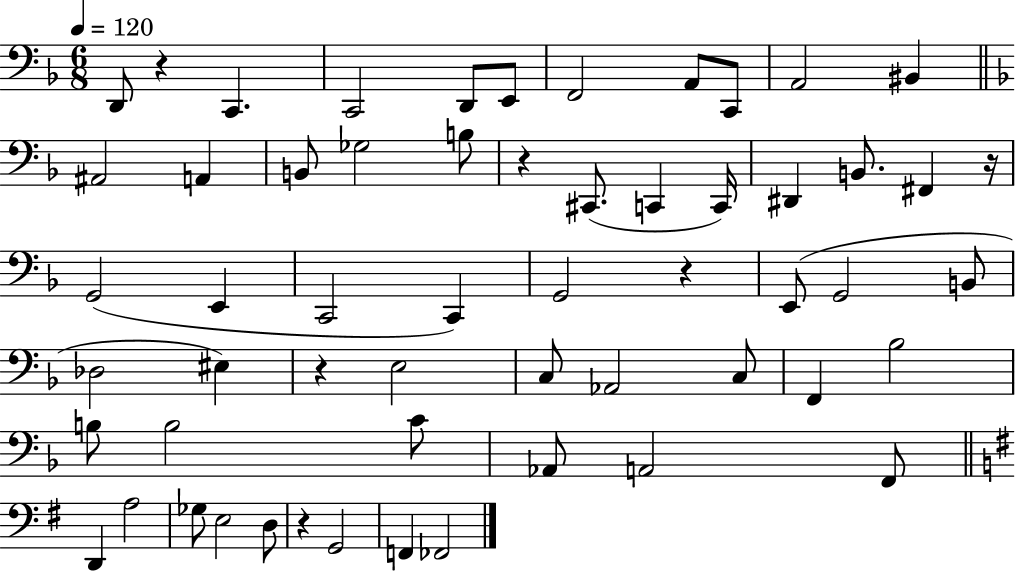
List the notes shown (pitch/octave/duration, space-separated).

D2/e R/q C2/q. C2/h D2/e E2/e F2/h A2/e C2/e A2/h B#2/q A#2/h A2/q B2/e Gb3/h B3/e R/q C#2/e. C2/q C2/s D#2/q B2/e. F#2/q R/s G2/h E2/q C2/h C2/q G2/h R/q E2/e G2/h B2/e Db3/h E#3/q R/q E3/h C3/e Ab2/h C3/e F2/q Bb3/h B3/e B3/h C4/e Ab2/e A2/h F2/e D2/q A3/h Gb3/e E3/h D3/e R/q G2/h F2/q Fb2/h